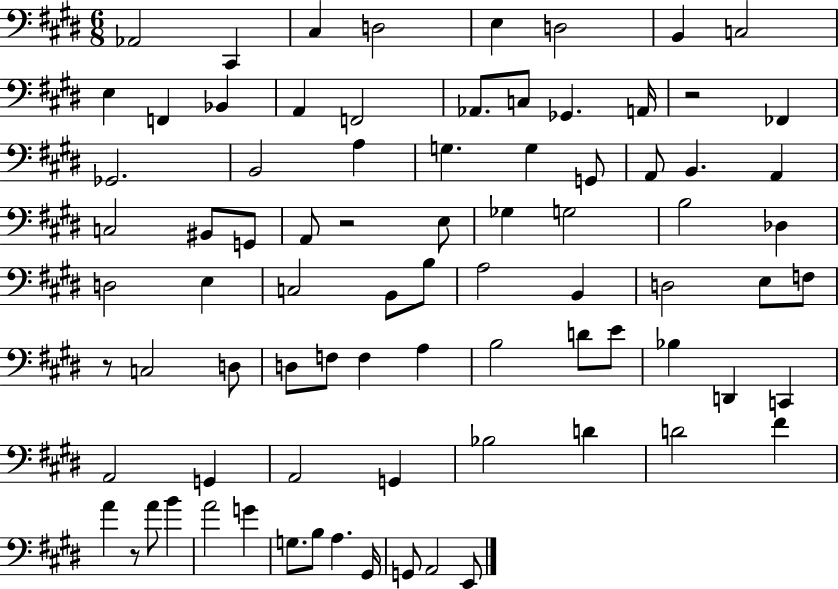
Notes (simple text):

Ab2/h C#2/q C#3/q D3/h E3/q D3/h B2/q C3/h E3/q F2/q Bb2/q A2/q F2/h Ab2/e. C3/e Gb2/q. A2/s R/h Fb2/q Gb2/h. B2/h A3/q G3/q. G3/q G2/e A2/e B2/q. A2/q C3/h B#2/e G2/e A2/e R/h E3/e Gb3/q G3/h B3/h Db3/q D3/h E3/q C3/h B2/e B3/e A3/h B2/q D3/h E3/e F3/e R/e C3/h D3/e D3/e F3/e F3/q A3/q B3/h D4/e E4/e Bb3/q D2/q C2/q A2/h G2/q A2/h G2/q Bb3/h D4/q D4/h F#4/q A4/q R/e A4/e B4/q A4/h G4/q G3/e. B3/e A3/q. G#2/s G2/e A2/h E2/e